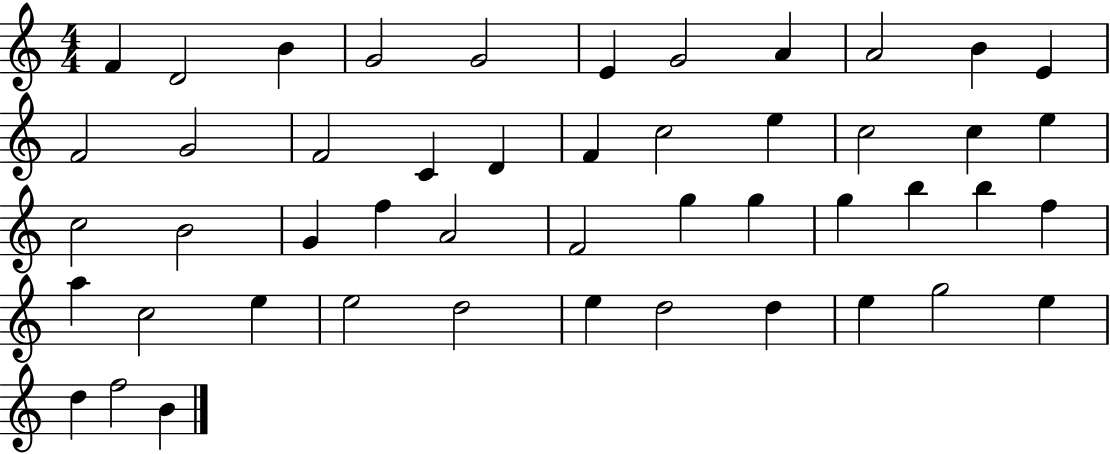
{
  \clef treble
  \numericTimeSignature
  \time 4/4
  \key c \major
  f'4 d'2 b'4 | g'2 g'2 | e'4 g'2 a'4 | a'2 b'4 e'4 | \break f'2 g'2 | f'2 c'4 d'4 | f'4 c''2 e''4 | c''2 c''4 e''4 | \break c''2 b'2 | g'4 f''4 a'2 | f'2 g''4 g''4 | g''4 b''4 b''4 f''4 | \break a''4 c''2 e''4 | e''2 d''2 | e''4 d''2 d''4 | e''4 g''2 e''4 | \break d''4 f''2 b'4 | \bar "|."
}